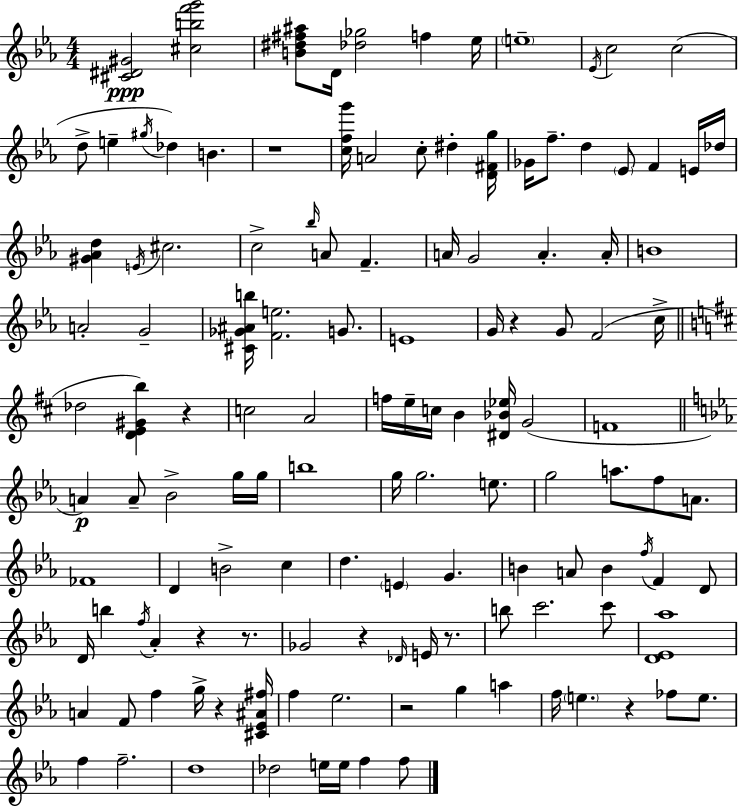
{
  \clef treble
  \numericTimeSignature
  \time 4/4
  \key c \minor
  <cis' dis' gis'>2\ppp <cis'' b'' f''' g'''>2 | <b' dis'' fis'' ais''>8 d'16 <des'' ges''>2 f''4 ees''16 | \parenthesize e''1-- | \acciaccatura { ees'16 } c''2 c''2( | \break d''8-> e''4-- \acciaccatura { gis''16 }) des''4 b'4. | r1 | <c'' f'' g'''>16 a'2 c''8-. dis''4-. <d' fis' g''>16 | ges'16 f''8.-- d''4 \parenthesize ees'8 f'4 e'16 des''16 | \break <gis' aes' d''>4 \acciaccatura { e'16 } cis''2. | c''2-> \grace { bes''16 } a'8 f'4.-- | a'16 g'2 a'4.-. a'16-. | b'1 | \break a'2-. g'2-- | <cis' ges' ais' b''>16 <f' e''>2. g'8. | e'1 | g'16 r4 g'8 f'2( c''16-> | \break \bar "||" \break \key b \minor des''2 <d' e' gis' b''>4) r4 | c''2 a'2 | f''16 e''16-- c''16 b'4 <dis' bes' ees''>16 g'2( | f'1 | \break \bar "||" \break \key ees \major a'4\p) a'8-- bes'2-> g''16 g''16 | b''1 | g''16 g''2. e''8. | g''2 a''8. f''8 a'8. | \break fes'1 | d'4 b'2-> c''4 | d''4. \parenthesize e'4 g'4. | b'4 a'8 b'4 \acciaccatura { f''16 } f'4 d'8 | \break d'16 b''4 \acciaccatura { f''16 } aes'4-. r4 r8. | ges'2 r4 \grace { des'16 } e'16 r8. | b''8 c'''2. c'''8 | <d' ees' aes''>1 | \break a'4 f'8 f''4 g''16-> r4 <cis' ees' ais' fis''>16 | f''4 ees''2. | r2 g''4 a''4 | f''16 \parenthesize e''4. r4 fes''8 e''8. | \break f''4 f''2.-- | d''1 | des''2 e''16 e''16 f''4 f''8 | \bar "|."
}